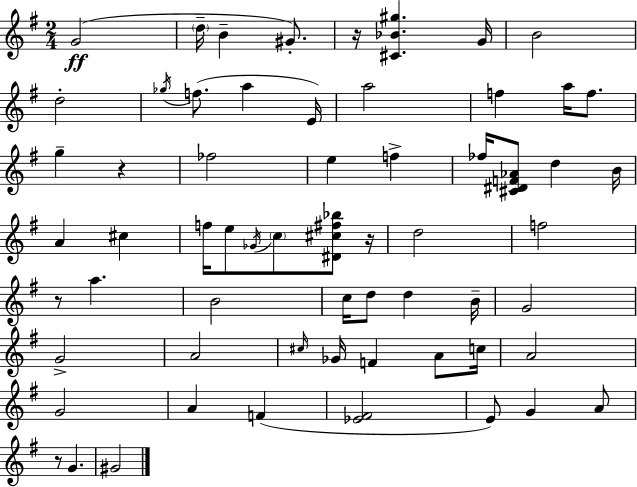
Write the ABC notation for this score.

X:1
T:
M:2/4
L:1/8
K:G
(!ff!G4 | !tenuto!d/2 !tenuto!B2 .^G3/2) | z/2 [^C_B^g]3 =G/2 | B4 |
.d4 | {/_g/2} (=f3/2 a2 E/2) | a4 | =f2 a/2 =f3/2 |
!tenuto!g2 z2 | _f4 | e2 !accent!=f2 | _f/2 [^C^D=F_A] =d2 B/2 |
A2 ^c2 | =f/2 e {/_G/2} c [^D^c^f_b] z/2 | d4 | =f4 |
z a3 | B4 | c/2 d d2 !tenuto!B/2 | G4 |
!accent!G4 | A4 | {^c/2} _G/2 =F2 A =c/2 | A4 |
G4 | A2 (=F2 | [_EF]4 | E) G2 A |
z G3 | ^G4 |]